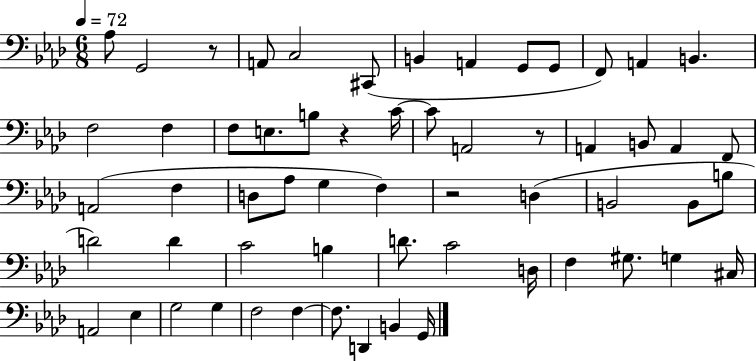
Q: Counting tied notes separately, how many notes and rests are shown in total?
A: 59